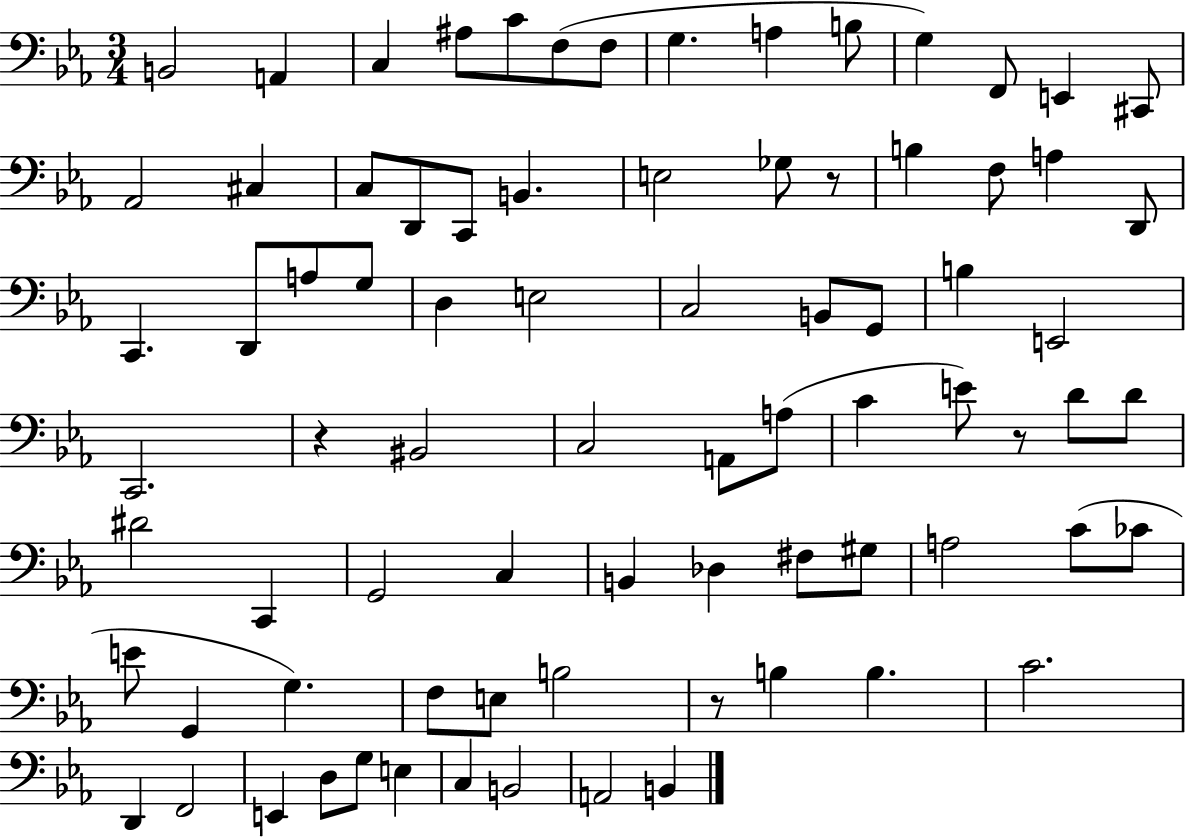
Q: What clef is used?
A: bass